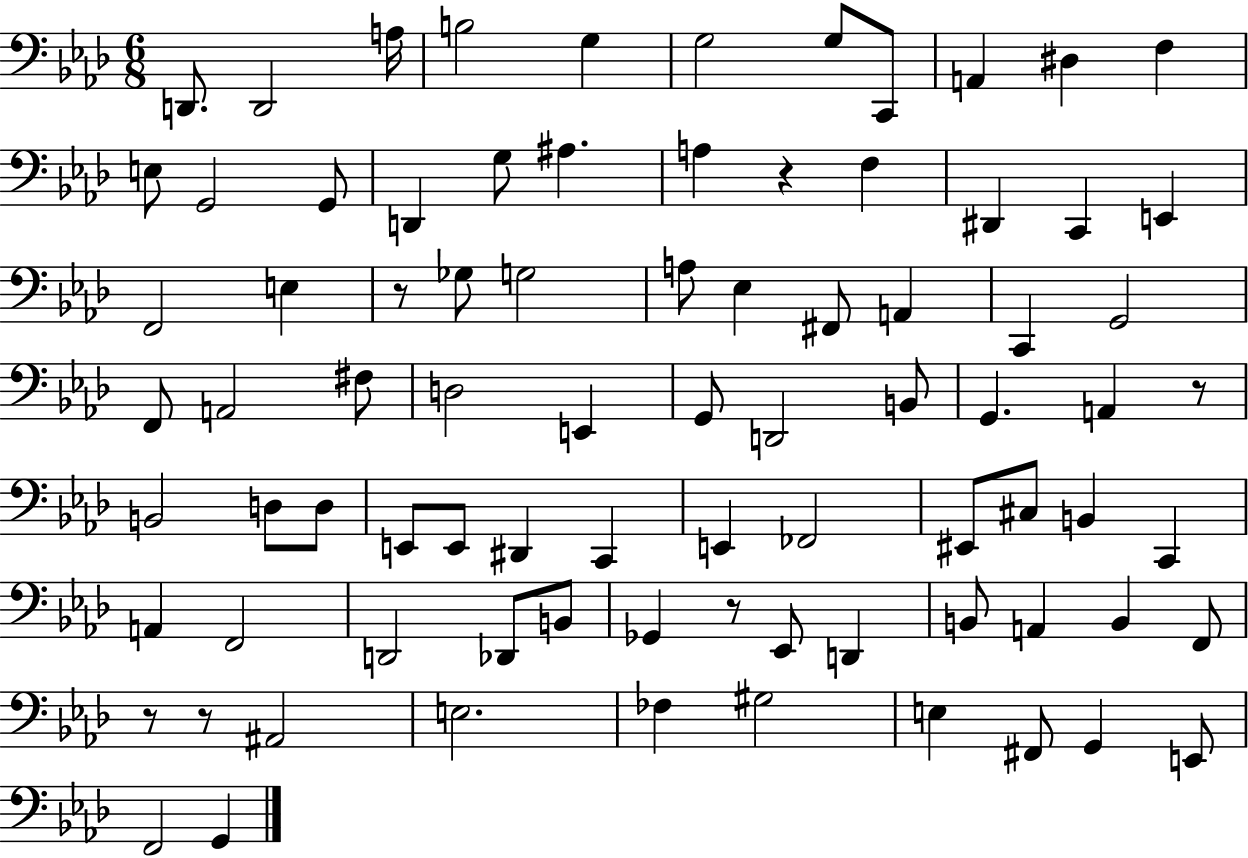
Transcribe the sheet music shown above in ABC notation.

X:1
T:
M:6/8
L:1/8
K:Ab clef=bass
=D,,3/2 =D,,4 =A,/2 | =B,4 G,2 | G,4 G, C,, | =A,,2 ^D,2 F,2 |
=E, G,,4 G,, | =D,,2 G, ^A,3 | =A,2 z2 F,2 | ^D,,2 C,,2 =E,,2 |
F,,4 =E,2 | z _G, =G,4 | =A, E,2 ^F,, =A,,2 | C,,2 G,,4 |
F,, =A,,4 ^F, | =D,4 =E,,2 | G,, =D,,4 =B,, | G,,3 =A,,2 z |
=B,,4 =D, =D, | =E,, =E,, ^D,,2 C,,2 | =E,,2 _F,,4 | ^E,, ^C, =B,,2 =C,,2 |
=A,,2 F,,4 | =D,,4 _D,, =B,, | _G,,2 z E,, =D,,2 | =B,, =A,,2 =B,,2 F,, |
z z ^A,,4 | =E,6 | _F,2 ^G,4 | =E,2 ^F,, G,,2 =E,, |
F,,4 G,,2 |]